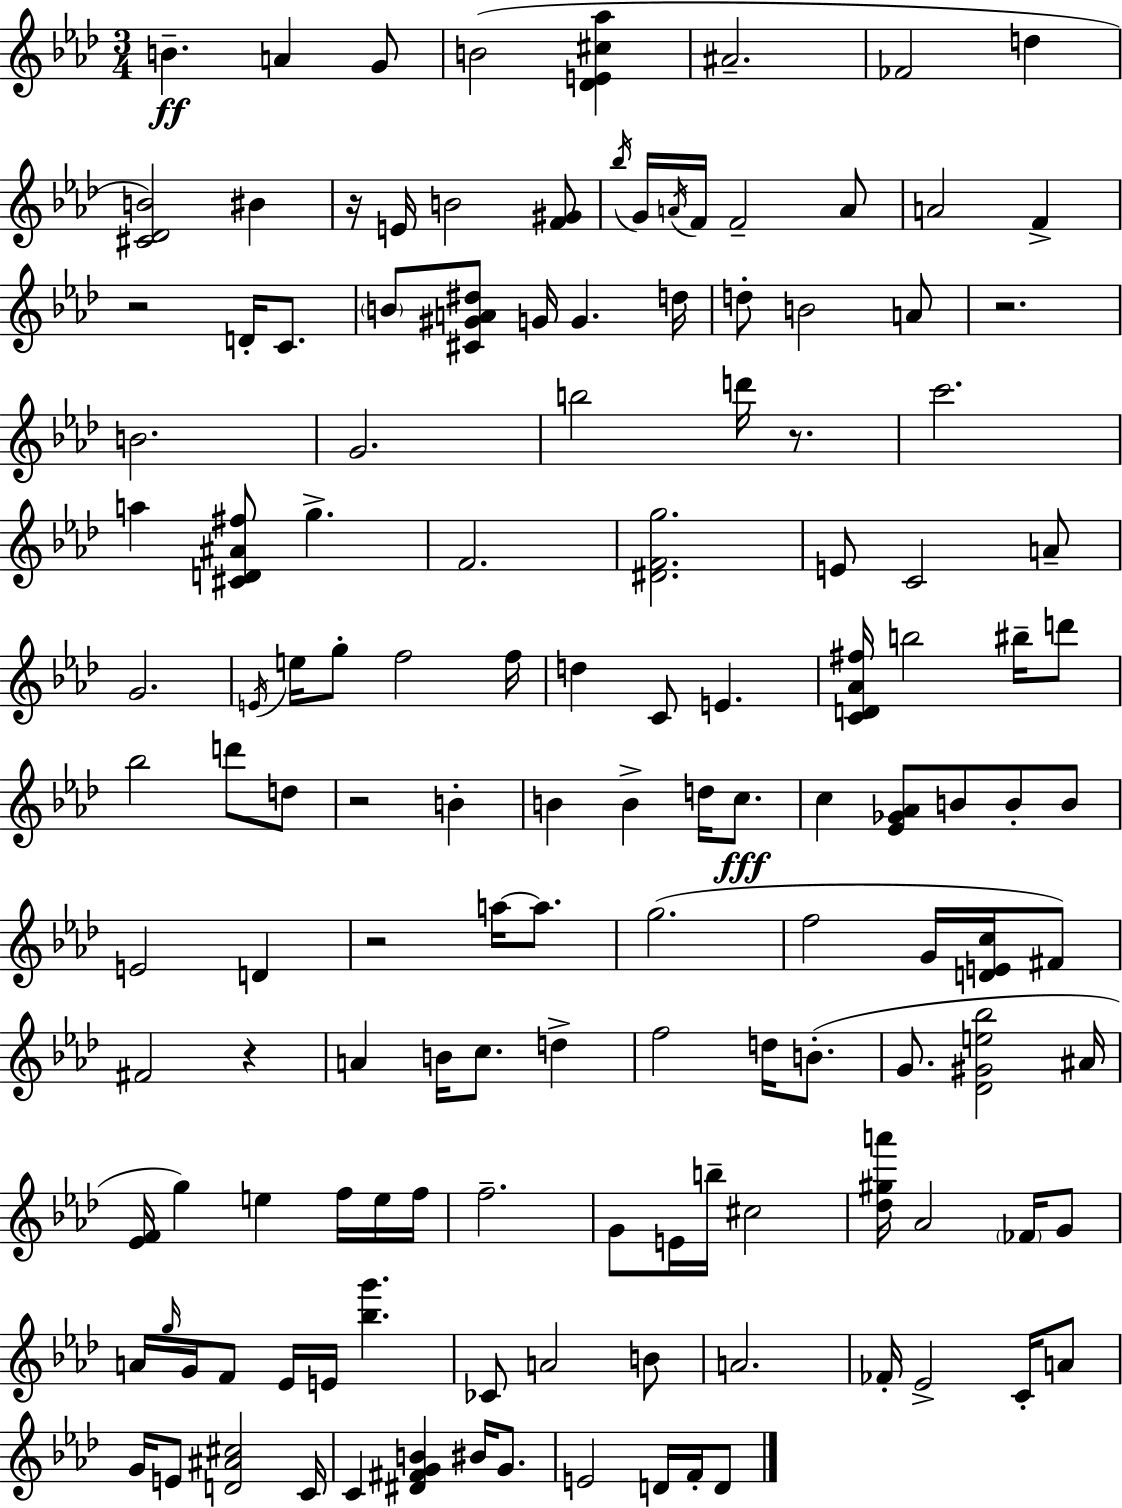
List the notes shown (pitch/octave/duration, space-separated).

B4/q. A4/q G4/e B4/h [Db4,E4,C#5,Ab5]/q A#4/h. Fb4/h D5/q [C#4,Db4,B4]/h B#4/q R/s E4/s B4/h [F4,G#4]/e {Bb5/s} G4/s {A4/s} F4/s F4/h A4/e A4/h F4/q R/h D4/s C4/e. B4/e [C#4,G#4,A4,D#5]/e G4/s G4/q. D5/s D5/e B4/h A4/e R/h. B4/h. G4/h. B5/h D6/s R/e. C6/h. A5/q [C#4,D4,A#4,F#5]/e G5/q. F4/h. [D#4,F4,G5]/h. E4/e C4/h A4/e G4/h. {E4/s} E5/s G5/e F5/h F5/s D5/q C4/e E4/q. [C4,D4,Ab4,F#5]/s B5/h B#5/s D6/e Bb5/h D6/e D5/e R/h B4/q B4/q B4/q D5/s C5/e. C5/q [Eb4,Gb4,Ab4]/e B4/e B4/e B4/e E4/h D4/q R/h A5/s A5/e. G5/h. F5/h G4/s [D4,E4,C5]/s F#4/e F#4/h R/q A4/q B4/s C5/e. D5/q F5/h D5/s B4/e. G4/e. [Db4,G#4,E5,Bb5]/h A#4/s [Eb4,F4]/s G5/q E5/q F5/s E5/s F5/s F5/h. G4/e E4/s B5/s C#5/h [Db5,G#5,A6]/s Ab4/h Fb4/s G4/e A4/s {G5/s} G4/s F4/e Eb4/s E4/s [Bb5,G6]/q. Cb4/e A4/h B4/e A4/h. Fb4/s Eb4/h C4/s A4/e G4/s E4/e [D4,A#4,C#5]/h C4/s C4/q [D#4,F#4,G4,B4]/q B#4/s G4/e. E4/h D4/s F4/s D4/e